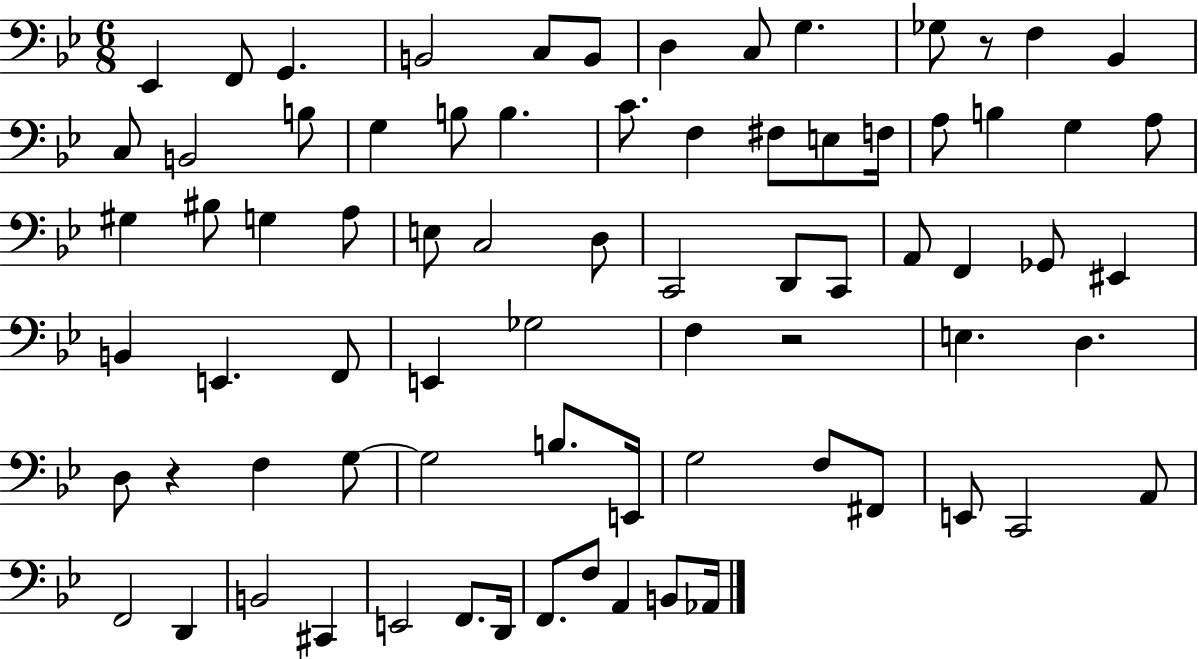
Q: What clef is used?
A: bass